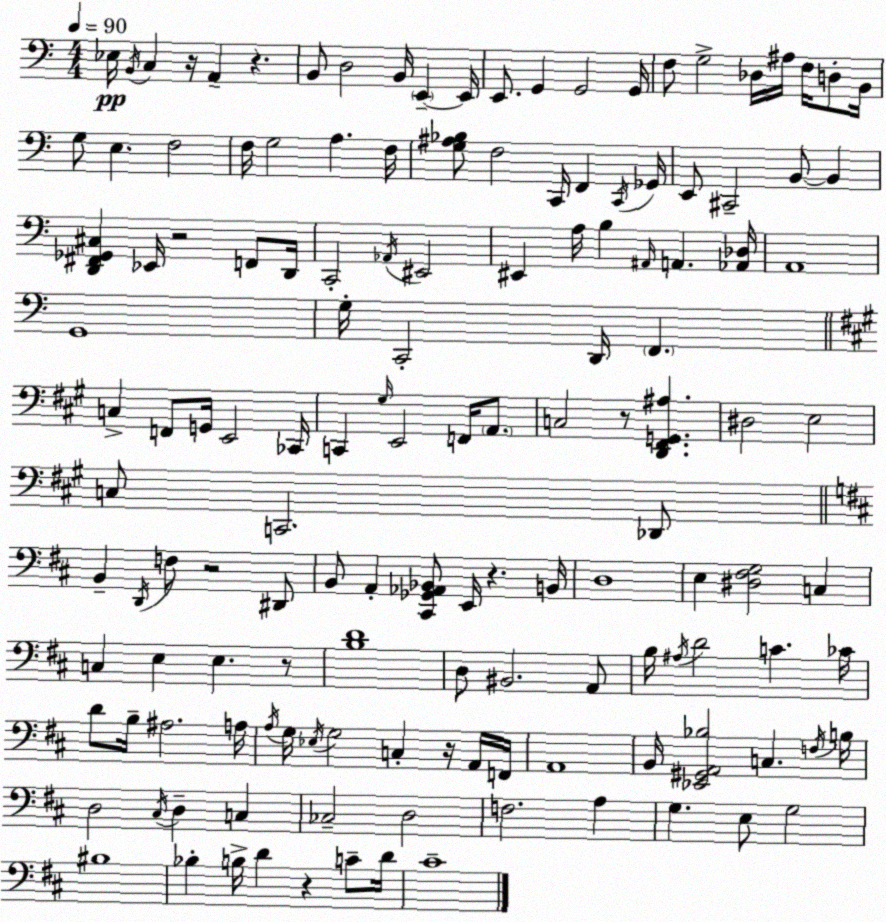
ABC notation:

X:1
T:
M:4/4
L:1/8
Q:1/4=90
K:Am clef=bass
!pp!_E,/2 {/B,,/2} C,2 z/2 !tenuto!A,,2 z3 | B,, D,4 B,,/2 !tenuto!E,,2- E,,/2 | E,,3/2 G,,2 G,,4 G,,/2 | F, !accent!G,4 _D,/2 ^A,/2 F,/2 .=D, B,,/2 |
G, E,3 F,4 | F,/2 G,4 A,3 F,/2 | [G,^A,_B,] F,4 C,,/2 F,,2 {/C,,/2} _G,,/2 | E,, !tenuto!^C,,4 B,,- B,,2 |
[D,,^F,,_G,,^C,]2 _E,,/2 z4 =F,, D,,/2 | .C,,4 {/_A,,/2} ^E,,4 | ^E,,2 A,/2 B,2 {^A,,/2} =A,,3 [_A,,_D,]/2 | A,,8 |
G,,8 | .G,/2 .C,,4 D,,/2 F,,3 ||
K:A clef=bass
!accent!=C,2 =F,, =G,,/2 E,,4 _C,,/2 | =C,,2 {G,/2} E,,4 =F,,/2 A,,3/2 | =C,4 z [D,,F,,=G,,^A,]3 | ^D,4 E,4 |
=C, =C,,6 _D,, ||
K:Bm clef=bass
!tenuto!B,,2 {/D,,/2} =F, z4 ^D,, | B,, .A,,2 [C,,_G,,_A,,_B,,] E,,/2 z3 =B,,/2 | D,8 | E,2 [^D,F,G,]4 =C,2 |
=C,2 E,2 E,3 z | [B,D]8 | D, ^B,,6 A,, | B,/2 {/^A,/2} D4 =C3 _C/2 |
D !tenuto!B,/2 ^A,6 =A,/2 | {/A,/2} G,/2 {/_E,/2} G,4 .=C,2 z/2 A,,/2 =F,,/2 | A,,8 | B,,/2 [_E,,^G,,A,,_B,]4 =C,3 {/=F,/2} =B,/2 |
D,4 {/C,/2} !tenuto!D,2 =C,2 | !tenuto!_C,4 D,4 | =F,6 A,2 | G,3 E, G,4 |
^B,8 | ._B,2 !accent!=B,/2 D2 z2 !tenuto!=C D/2 | !tenuto!C8 |]